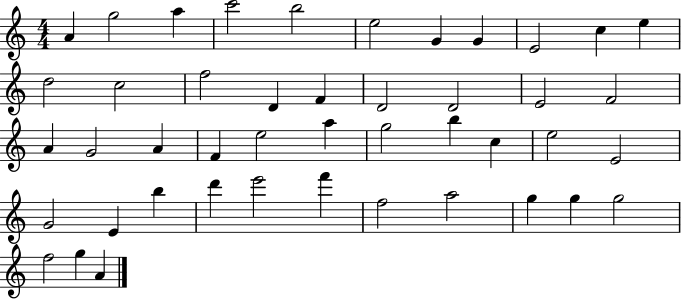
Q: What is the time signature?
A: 4/4